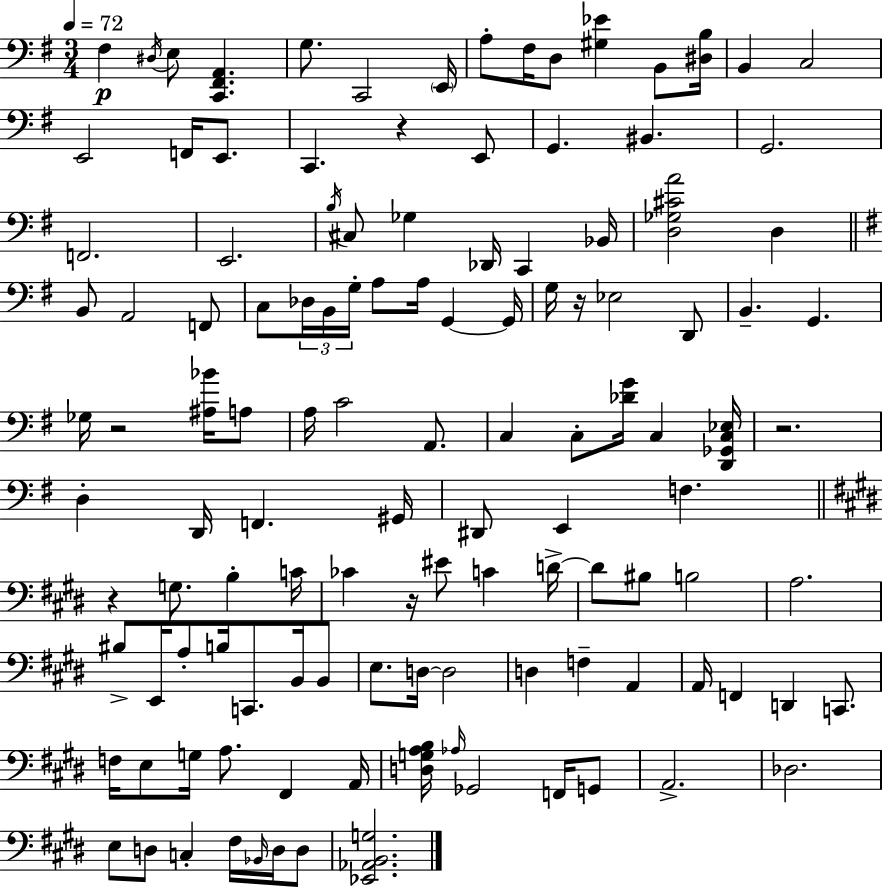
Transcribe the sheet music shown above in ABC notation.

X:1
T:
M:3/4
L:1/8
Q:1/4=72
K:G clef=bass
!p!F,2 {/^D,/2} E, [C,,F,,A,,]3 | G,3/2 C,,4 E,,/2 | .A, F,/2 D, [^G,_E]2 B,, [^D,B,]/2 | B,,2 C,4 |
E,,4 =F,,/2 E,,3/2 | C,,3 z2 E,, | G,,3 ^B,,3 | G,,6 |
=F,,6 | E,,6 | {/B,/2} ^C, _G,2 _D,,/2 =C,,2 _B,,/2 | [D,_G,^CA]4 D,2 ||
K:G clef=bass
B,, A,,4 =F,, | C, (3_D,/2 B,,/2 .G,/2 A, A,/2 G,,2- G,,/2 | G,/2 z/2 _E,4 D,, | !tenuto!B,,3 G,,3 |
_G,/2 z4 [^A,_B]/2 =A, | A,/2 C4 A,,3/2 | C,2 .C, [_DG]/2 C,2 [=D,,_G,,C,_E,]/2 | z6 |
.D,2 D,,/2 =F,,3 ^G,,/2 | ^D,, E,,2 =F,3 ||
K:E clef=bass
z2 =G,3/2 .B,2 =C/2 | _C2 z/2 ^E =C2 !accent!=D/2- | =D ^B, =B,4 | A,6 |
!accent!^B, E,,/2 .A, =B,/2 =C,,3/2 =B,,/2 =B,, | E,3/2 =D,/2- =D,4 | =D,2 !tenuto!=F,2 A,,2 | A,,/2 =F,,2 =D,,2 =C,,3/2 |
=F,/2 E, =G,/2 A,3/2 ^F,,2 A,,/2 | [=D,=G,A,B,]/2 {_A,/2} _G,,4 =F,,/2 =G,, | !accent!A,,6 | _D,6 |
E, =D, .=C,2 F,/2 {_B,,/2} =D,/2 =D, | [_E,,_A,,B,,=G,]6 |]